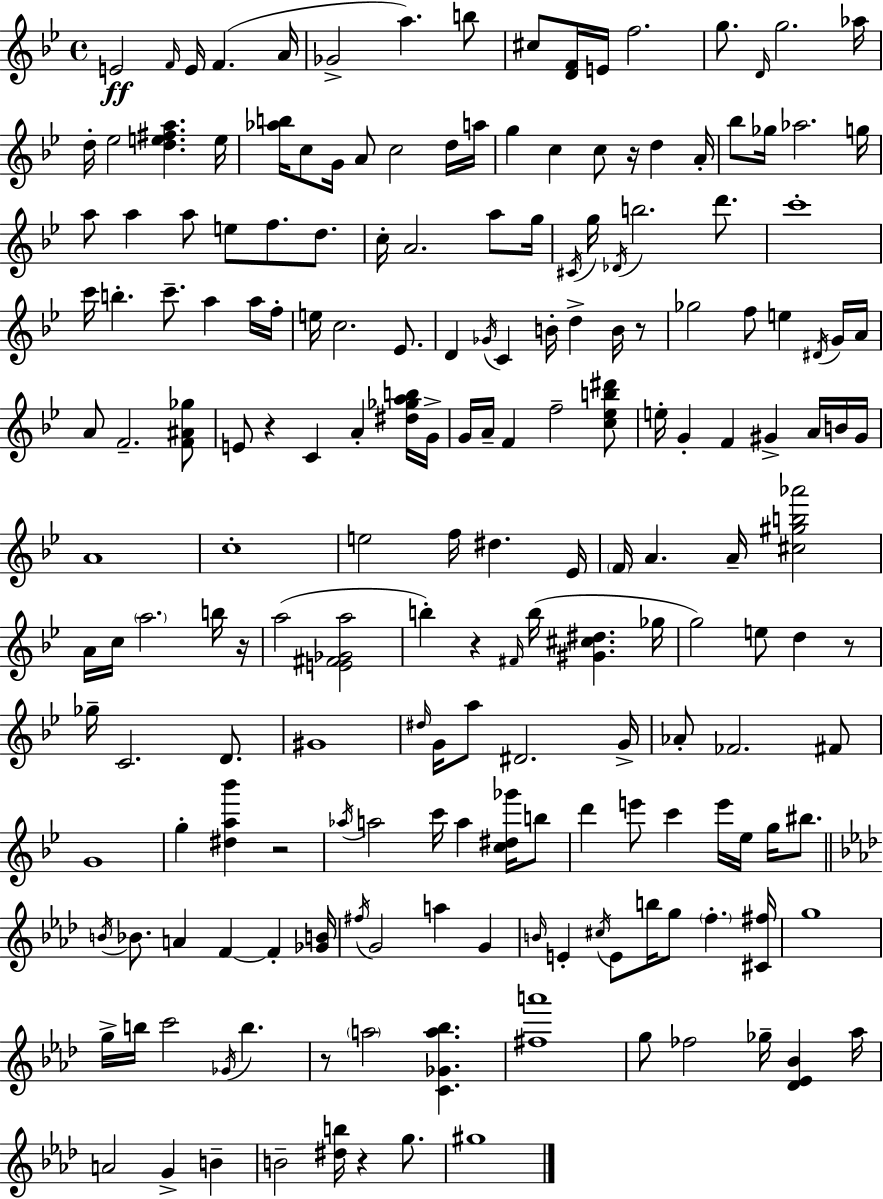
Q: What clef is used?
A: treble